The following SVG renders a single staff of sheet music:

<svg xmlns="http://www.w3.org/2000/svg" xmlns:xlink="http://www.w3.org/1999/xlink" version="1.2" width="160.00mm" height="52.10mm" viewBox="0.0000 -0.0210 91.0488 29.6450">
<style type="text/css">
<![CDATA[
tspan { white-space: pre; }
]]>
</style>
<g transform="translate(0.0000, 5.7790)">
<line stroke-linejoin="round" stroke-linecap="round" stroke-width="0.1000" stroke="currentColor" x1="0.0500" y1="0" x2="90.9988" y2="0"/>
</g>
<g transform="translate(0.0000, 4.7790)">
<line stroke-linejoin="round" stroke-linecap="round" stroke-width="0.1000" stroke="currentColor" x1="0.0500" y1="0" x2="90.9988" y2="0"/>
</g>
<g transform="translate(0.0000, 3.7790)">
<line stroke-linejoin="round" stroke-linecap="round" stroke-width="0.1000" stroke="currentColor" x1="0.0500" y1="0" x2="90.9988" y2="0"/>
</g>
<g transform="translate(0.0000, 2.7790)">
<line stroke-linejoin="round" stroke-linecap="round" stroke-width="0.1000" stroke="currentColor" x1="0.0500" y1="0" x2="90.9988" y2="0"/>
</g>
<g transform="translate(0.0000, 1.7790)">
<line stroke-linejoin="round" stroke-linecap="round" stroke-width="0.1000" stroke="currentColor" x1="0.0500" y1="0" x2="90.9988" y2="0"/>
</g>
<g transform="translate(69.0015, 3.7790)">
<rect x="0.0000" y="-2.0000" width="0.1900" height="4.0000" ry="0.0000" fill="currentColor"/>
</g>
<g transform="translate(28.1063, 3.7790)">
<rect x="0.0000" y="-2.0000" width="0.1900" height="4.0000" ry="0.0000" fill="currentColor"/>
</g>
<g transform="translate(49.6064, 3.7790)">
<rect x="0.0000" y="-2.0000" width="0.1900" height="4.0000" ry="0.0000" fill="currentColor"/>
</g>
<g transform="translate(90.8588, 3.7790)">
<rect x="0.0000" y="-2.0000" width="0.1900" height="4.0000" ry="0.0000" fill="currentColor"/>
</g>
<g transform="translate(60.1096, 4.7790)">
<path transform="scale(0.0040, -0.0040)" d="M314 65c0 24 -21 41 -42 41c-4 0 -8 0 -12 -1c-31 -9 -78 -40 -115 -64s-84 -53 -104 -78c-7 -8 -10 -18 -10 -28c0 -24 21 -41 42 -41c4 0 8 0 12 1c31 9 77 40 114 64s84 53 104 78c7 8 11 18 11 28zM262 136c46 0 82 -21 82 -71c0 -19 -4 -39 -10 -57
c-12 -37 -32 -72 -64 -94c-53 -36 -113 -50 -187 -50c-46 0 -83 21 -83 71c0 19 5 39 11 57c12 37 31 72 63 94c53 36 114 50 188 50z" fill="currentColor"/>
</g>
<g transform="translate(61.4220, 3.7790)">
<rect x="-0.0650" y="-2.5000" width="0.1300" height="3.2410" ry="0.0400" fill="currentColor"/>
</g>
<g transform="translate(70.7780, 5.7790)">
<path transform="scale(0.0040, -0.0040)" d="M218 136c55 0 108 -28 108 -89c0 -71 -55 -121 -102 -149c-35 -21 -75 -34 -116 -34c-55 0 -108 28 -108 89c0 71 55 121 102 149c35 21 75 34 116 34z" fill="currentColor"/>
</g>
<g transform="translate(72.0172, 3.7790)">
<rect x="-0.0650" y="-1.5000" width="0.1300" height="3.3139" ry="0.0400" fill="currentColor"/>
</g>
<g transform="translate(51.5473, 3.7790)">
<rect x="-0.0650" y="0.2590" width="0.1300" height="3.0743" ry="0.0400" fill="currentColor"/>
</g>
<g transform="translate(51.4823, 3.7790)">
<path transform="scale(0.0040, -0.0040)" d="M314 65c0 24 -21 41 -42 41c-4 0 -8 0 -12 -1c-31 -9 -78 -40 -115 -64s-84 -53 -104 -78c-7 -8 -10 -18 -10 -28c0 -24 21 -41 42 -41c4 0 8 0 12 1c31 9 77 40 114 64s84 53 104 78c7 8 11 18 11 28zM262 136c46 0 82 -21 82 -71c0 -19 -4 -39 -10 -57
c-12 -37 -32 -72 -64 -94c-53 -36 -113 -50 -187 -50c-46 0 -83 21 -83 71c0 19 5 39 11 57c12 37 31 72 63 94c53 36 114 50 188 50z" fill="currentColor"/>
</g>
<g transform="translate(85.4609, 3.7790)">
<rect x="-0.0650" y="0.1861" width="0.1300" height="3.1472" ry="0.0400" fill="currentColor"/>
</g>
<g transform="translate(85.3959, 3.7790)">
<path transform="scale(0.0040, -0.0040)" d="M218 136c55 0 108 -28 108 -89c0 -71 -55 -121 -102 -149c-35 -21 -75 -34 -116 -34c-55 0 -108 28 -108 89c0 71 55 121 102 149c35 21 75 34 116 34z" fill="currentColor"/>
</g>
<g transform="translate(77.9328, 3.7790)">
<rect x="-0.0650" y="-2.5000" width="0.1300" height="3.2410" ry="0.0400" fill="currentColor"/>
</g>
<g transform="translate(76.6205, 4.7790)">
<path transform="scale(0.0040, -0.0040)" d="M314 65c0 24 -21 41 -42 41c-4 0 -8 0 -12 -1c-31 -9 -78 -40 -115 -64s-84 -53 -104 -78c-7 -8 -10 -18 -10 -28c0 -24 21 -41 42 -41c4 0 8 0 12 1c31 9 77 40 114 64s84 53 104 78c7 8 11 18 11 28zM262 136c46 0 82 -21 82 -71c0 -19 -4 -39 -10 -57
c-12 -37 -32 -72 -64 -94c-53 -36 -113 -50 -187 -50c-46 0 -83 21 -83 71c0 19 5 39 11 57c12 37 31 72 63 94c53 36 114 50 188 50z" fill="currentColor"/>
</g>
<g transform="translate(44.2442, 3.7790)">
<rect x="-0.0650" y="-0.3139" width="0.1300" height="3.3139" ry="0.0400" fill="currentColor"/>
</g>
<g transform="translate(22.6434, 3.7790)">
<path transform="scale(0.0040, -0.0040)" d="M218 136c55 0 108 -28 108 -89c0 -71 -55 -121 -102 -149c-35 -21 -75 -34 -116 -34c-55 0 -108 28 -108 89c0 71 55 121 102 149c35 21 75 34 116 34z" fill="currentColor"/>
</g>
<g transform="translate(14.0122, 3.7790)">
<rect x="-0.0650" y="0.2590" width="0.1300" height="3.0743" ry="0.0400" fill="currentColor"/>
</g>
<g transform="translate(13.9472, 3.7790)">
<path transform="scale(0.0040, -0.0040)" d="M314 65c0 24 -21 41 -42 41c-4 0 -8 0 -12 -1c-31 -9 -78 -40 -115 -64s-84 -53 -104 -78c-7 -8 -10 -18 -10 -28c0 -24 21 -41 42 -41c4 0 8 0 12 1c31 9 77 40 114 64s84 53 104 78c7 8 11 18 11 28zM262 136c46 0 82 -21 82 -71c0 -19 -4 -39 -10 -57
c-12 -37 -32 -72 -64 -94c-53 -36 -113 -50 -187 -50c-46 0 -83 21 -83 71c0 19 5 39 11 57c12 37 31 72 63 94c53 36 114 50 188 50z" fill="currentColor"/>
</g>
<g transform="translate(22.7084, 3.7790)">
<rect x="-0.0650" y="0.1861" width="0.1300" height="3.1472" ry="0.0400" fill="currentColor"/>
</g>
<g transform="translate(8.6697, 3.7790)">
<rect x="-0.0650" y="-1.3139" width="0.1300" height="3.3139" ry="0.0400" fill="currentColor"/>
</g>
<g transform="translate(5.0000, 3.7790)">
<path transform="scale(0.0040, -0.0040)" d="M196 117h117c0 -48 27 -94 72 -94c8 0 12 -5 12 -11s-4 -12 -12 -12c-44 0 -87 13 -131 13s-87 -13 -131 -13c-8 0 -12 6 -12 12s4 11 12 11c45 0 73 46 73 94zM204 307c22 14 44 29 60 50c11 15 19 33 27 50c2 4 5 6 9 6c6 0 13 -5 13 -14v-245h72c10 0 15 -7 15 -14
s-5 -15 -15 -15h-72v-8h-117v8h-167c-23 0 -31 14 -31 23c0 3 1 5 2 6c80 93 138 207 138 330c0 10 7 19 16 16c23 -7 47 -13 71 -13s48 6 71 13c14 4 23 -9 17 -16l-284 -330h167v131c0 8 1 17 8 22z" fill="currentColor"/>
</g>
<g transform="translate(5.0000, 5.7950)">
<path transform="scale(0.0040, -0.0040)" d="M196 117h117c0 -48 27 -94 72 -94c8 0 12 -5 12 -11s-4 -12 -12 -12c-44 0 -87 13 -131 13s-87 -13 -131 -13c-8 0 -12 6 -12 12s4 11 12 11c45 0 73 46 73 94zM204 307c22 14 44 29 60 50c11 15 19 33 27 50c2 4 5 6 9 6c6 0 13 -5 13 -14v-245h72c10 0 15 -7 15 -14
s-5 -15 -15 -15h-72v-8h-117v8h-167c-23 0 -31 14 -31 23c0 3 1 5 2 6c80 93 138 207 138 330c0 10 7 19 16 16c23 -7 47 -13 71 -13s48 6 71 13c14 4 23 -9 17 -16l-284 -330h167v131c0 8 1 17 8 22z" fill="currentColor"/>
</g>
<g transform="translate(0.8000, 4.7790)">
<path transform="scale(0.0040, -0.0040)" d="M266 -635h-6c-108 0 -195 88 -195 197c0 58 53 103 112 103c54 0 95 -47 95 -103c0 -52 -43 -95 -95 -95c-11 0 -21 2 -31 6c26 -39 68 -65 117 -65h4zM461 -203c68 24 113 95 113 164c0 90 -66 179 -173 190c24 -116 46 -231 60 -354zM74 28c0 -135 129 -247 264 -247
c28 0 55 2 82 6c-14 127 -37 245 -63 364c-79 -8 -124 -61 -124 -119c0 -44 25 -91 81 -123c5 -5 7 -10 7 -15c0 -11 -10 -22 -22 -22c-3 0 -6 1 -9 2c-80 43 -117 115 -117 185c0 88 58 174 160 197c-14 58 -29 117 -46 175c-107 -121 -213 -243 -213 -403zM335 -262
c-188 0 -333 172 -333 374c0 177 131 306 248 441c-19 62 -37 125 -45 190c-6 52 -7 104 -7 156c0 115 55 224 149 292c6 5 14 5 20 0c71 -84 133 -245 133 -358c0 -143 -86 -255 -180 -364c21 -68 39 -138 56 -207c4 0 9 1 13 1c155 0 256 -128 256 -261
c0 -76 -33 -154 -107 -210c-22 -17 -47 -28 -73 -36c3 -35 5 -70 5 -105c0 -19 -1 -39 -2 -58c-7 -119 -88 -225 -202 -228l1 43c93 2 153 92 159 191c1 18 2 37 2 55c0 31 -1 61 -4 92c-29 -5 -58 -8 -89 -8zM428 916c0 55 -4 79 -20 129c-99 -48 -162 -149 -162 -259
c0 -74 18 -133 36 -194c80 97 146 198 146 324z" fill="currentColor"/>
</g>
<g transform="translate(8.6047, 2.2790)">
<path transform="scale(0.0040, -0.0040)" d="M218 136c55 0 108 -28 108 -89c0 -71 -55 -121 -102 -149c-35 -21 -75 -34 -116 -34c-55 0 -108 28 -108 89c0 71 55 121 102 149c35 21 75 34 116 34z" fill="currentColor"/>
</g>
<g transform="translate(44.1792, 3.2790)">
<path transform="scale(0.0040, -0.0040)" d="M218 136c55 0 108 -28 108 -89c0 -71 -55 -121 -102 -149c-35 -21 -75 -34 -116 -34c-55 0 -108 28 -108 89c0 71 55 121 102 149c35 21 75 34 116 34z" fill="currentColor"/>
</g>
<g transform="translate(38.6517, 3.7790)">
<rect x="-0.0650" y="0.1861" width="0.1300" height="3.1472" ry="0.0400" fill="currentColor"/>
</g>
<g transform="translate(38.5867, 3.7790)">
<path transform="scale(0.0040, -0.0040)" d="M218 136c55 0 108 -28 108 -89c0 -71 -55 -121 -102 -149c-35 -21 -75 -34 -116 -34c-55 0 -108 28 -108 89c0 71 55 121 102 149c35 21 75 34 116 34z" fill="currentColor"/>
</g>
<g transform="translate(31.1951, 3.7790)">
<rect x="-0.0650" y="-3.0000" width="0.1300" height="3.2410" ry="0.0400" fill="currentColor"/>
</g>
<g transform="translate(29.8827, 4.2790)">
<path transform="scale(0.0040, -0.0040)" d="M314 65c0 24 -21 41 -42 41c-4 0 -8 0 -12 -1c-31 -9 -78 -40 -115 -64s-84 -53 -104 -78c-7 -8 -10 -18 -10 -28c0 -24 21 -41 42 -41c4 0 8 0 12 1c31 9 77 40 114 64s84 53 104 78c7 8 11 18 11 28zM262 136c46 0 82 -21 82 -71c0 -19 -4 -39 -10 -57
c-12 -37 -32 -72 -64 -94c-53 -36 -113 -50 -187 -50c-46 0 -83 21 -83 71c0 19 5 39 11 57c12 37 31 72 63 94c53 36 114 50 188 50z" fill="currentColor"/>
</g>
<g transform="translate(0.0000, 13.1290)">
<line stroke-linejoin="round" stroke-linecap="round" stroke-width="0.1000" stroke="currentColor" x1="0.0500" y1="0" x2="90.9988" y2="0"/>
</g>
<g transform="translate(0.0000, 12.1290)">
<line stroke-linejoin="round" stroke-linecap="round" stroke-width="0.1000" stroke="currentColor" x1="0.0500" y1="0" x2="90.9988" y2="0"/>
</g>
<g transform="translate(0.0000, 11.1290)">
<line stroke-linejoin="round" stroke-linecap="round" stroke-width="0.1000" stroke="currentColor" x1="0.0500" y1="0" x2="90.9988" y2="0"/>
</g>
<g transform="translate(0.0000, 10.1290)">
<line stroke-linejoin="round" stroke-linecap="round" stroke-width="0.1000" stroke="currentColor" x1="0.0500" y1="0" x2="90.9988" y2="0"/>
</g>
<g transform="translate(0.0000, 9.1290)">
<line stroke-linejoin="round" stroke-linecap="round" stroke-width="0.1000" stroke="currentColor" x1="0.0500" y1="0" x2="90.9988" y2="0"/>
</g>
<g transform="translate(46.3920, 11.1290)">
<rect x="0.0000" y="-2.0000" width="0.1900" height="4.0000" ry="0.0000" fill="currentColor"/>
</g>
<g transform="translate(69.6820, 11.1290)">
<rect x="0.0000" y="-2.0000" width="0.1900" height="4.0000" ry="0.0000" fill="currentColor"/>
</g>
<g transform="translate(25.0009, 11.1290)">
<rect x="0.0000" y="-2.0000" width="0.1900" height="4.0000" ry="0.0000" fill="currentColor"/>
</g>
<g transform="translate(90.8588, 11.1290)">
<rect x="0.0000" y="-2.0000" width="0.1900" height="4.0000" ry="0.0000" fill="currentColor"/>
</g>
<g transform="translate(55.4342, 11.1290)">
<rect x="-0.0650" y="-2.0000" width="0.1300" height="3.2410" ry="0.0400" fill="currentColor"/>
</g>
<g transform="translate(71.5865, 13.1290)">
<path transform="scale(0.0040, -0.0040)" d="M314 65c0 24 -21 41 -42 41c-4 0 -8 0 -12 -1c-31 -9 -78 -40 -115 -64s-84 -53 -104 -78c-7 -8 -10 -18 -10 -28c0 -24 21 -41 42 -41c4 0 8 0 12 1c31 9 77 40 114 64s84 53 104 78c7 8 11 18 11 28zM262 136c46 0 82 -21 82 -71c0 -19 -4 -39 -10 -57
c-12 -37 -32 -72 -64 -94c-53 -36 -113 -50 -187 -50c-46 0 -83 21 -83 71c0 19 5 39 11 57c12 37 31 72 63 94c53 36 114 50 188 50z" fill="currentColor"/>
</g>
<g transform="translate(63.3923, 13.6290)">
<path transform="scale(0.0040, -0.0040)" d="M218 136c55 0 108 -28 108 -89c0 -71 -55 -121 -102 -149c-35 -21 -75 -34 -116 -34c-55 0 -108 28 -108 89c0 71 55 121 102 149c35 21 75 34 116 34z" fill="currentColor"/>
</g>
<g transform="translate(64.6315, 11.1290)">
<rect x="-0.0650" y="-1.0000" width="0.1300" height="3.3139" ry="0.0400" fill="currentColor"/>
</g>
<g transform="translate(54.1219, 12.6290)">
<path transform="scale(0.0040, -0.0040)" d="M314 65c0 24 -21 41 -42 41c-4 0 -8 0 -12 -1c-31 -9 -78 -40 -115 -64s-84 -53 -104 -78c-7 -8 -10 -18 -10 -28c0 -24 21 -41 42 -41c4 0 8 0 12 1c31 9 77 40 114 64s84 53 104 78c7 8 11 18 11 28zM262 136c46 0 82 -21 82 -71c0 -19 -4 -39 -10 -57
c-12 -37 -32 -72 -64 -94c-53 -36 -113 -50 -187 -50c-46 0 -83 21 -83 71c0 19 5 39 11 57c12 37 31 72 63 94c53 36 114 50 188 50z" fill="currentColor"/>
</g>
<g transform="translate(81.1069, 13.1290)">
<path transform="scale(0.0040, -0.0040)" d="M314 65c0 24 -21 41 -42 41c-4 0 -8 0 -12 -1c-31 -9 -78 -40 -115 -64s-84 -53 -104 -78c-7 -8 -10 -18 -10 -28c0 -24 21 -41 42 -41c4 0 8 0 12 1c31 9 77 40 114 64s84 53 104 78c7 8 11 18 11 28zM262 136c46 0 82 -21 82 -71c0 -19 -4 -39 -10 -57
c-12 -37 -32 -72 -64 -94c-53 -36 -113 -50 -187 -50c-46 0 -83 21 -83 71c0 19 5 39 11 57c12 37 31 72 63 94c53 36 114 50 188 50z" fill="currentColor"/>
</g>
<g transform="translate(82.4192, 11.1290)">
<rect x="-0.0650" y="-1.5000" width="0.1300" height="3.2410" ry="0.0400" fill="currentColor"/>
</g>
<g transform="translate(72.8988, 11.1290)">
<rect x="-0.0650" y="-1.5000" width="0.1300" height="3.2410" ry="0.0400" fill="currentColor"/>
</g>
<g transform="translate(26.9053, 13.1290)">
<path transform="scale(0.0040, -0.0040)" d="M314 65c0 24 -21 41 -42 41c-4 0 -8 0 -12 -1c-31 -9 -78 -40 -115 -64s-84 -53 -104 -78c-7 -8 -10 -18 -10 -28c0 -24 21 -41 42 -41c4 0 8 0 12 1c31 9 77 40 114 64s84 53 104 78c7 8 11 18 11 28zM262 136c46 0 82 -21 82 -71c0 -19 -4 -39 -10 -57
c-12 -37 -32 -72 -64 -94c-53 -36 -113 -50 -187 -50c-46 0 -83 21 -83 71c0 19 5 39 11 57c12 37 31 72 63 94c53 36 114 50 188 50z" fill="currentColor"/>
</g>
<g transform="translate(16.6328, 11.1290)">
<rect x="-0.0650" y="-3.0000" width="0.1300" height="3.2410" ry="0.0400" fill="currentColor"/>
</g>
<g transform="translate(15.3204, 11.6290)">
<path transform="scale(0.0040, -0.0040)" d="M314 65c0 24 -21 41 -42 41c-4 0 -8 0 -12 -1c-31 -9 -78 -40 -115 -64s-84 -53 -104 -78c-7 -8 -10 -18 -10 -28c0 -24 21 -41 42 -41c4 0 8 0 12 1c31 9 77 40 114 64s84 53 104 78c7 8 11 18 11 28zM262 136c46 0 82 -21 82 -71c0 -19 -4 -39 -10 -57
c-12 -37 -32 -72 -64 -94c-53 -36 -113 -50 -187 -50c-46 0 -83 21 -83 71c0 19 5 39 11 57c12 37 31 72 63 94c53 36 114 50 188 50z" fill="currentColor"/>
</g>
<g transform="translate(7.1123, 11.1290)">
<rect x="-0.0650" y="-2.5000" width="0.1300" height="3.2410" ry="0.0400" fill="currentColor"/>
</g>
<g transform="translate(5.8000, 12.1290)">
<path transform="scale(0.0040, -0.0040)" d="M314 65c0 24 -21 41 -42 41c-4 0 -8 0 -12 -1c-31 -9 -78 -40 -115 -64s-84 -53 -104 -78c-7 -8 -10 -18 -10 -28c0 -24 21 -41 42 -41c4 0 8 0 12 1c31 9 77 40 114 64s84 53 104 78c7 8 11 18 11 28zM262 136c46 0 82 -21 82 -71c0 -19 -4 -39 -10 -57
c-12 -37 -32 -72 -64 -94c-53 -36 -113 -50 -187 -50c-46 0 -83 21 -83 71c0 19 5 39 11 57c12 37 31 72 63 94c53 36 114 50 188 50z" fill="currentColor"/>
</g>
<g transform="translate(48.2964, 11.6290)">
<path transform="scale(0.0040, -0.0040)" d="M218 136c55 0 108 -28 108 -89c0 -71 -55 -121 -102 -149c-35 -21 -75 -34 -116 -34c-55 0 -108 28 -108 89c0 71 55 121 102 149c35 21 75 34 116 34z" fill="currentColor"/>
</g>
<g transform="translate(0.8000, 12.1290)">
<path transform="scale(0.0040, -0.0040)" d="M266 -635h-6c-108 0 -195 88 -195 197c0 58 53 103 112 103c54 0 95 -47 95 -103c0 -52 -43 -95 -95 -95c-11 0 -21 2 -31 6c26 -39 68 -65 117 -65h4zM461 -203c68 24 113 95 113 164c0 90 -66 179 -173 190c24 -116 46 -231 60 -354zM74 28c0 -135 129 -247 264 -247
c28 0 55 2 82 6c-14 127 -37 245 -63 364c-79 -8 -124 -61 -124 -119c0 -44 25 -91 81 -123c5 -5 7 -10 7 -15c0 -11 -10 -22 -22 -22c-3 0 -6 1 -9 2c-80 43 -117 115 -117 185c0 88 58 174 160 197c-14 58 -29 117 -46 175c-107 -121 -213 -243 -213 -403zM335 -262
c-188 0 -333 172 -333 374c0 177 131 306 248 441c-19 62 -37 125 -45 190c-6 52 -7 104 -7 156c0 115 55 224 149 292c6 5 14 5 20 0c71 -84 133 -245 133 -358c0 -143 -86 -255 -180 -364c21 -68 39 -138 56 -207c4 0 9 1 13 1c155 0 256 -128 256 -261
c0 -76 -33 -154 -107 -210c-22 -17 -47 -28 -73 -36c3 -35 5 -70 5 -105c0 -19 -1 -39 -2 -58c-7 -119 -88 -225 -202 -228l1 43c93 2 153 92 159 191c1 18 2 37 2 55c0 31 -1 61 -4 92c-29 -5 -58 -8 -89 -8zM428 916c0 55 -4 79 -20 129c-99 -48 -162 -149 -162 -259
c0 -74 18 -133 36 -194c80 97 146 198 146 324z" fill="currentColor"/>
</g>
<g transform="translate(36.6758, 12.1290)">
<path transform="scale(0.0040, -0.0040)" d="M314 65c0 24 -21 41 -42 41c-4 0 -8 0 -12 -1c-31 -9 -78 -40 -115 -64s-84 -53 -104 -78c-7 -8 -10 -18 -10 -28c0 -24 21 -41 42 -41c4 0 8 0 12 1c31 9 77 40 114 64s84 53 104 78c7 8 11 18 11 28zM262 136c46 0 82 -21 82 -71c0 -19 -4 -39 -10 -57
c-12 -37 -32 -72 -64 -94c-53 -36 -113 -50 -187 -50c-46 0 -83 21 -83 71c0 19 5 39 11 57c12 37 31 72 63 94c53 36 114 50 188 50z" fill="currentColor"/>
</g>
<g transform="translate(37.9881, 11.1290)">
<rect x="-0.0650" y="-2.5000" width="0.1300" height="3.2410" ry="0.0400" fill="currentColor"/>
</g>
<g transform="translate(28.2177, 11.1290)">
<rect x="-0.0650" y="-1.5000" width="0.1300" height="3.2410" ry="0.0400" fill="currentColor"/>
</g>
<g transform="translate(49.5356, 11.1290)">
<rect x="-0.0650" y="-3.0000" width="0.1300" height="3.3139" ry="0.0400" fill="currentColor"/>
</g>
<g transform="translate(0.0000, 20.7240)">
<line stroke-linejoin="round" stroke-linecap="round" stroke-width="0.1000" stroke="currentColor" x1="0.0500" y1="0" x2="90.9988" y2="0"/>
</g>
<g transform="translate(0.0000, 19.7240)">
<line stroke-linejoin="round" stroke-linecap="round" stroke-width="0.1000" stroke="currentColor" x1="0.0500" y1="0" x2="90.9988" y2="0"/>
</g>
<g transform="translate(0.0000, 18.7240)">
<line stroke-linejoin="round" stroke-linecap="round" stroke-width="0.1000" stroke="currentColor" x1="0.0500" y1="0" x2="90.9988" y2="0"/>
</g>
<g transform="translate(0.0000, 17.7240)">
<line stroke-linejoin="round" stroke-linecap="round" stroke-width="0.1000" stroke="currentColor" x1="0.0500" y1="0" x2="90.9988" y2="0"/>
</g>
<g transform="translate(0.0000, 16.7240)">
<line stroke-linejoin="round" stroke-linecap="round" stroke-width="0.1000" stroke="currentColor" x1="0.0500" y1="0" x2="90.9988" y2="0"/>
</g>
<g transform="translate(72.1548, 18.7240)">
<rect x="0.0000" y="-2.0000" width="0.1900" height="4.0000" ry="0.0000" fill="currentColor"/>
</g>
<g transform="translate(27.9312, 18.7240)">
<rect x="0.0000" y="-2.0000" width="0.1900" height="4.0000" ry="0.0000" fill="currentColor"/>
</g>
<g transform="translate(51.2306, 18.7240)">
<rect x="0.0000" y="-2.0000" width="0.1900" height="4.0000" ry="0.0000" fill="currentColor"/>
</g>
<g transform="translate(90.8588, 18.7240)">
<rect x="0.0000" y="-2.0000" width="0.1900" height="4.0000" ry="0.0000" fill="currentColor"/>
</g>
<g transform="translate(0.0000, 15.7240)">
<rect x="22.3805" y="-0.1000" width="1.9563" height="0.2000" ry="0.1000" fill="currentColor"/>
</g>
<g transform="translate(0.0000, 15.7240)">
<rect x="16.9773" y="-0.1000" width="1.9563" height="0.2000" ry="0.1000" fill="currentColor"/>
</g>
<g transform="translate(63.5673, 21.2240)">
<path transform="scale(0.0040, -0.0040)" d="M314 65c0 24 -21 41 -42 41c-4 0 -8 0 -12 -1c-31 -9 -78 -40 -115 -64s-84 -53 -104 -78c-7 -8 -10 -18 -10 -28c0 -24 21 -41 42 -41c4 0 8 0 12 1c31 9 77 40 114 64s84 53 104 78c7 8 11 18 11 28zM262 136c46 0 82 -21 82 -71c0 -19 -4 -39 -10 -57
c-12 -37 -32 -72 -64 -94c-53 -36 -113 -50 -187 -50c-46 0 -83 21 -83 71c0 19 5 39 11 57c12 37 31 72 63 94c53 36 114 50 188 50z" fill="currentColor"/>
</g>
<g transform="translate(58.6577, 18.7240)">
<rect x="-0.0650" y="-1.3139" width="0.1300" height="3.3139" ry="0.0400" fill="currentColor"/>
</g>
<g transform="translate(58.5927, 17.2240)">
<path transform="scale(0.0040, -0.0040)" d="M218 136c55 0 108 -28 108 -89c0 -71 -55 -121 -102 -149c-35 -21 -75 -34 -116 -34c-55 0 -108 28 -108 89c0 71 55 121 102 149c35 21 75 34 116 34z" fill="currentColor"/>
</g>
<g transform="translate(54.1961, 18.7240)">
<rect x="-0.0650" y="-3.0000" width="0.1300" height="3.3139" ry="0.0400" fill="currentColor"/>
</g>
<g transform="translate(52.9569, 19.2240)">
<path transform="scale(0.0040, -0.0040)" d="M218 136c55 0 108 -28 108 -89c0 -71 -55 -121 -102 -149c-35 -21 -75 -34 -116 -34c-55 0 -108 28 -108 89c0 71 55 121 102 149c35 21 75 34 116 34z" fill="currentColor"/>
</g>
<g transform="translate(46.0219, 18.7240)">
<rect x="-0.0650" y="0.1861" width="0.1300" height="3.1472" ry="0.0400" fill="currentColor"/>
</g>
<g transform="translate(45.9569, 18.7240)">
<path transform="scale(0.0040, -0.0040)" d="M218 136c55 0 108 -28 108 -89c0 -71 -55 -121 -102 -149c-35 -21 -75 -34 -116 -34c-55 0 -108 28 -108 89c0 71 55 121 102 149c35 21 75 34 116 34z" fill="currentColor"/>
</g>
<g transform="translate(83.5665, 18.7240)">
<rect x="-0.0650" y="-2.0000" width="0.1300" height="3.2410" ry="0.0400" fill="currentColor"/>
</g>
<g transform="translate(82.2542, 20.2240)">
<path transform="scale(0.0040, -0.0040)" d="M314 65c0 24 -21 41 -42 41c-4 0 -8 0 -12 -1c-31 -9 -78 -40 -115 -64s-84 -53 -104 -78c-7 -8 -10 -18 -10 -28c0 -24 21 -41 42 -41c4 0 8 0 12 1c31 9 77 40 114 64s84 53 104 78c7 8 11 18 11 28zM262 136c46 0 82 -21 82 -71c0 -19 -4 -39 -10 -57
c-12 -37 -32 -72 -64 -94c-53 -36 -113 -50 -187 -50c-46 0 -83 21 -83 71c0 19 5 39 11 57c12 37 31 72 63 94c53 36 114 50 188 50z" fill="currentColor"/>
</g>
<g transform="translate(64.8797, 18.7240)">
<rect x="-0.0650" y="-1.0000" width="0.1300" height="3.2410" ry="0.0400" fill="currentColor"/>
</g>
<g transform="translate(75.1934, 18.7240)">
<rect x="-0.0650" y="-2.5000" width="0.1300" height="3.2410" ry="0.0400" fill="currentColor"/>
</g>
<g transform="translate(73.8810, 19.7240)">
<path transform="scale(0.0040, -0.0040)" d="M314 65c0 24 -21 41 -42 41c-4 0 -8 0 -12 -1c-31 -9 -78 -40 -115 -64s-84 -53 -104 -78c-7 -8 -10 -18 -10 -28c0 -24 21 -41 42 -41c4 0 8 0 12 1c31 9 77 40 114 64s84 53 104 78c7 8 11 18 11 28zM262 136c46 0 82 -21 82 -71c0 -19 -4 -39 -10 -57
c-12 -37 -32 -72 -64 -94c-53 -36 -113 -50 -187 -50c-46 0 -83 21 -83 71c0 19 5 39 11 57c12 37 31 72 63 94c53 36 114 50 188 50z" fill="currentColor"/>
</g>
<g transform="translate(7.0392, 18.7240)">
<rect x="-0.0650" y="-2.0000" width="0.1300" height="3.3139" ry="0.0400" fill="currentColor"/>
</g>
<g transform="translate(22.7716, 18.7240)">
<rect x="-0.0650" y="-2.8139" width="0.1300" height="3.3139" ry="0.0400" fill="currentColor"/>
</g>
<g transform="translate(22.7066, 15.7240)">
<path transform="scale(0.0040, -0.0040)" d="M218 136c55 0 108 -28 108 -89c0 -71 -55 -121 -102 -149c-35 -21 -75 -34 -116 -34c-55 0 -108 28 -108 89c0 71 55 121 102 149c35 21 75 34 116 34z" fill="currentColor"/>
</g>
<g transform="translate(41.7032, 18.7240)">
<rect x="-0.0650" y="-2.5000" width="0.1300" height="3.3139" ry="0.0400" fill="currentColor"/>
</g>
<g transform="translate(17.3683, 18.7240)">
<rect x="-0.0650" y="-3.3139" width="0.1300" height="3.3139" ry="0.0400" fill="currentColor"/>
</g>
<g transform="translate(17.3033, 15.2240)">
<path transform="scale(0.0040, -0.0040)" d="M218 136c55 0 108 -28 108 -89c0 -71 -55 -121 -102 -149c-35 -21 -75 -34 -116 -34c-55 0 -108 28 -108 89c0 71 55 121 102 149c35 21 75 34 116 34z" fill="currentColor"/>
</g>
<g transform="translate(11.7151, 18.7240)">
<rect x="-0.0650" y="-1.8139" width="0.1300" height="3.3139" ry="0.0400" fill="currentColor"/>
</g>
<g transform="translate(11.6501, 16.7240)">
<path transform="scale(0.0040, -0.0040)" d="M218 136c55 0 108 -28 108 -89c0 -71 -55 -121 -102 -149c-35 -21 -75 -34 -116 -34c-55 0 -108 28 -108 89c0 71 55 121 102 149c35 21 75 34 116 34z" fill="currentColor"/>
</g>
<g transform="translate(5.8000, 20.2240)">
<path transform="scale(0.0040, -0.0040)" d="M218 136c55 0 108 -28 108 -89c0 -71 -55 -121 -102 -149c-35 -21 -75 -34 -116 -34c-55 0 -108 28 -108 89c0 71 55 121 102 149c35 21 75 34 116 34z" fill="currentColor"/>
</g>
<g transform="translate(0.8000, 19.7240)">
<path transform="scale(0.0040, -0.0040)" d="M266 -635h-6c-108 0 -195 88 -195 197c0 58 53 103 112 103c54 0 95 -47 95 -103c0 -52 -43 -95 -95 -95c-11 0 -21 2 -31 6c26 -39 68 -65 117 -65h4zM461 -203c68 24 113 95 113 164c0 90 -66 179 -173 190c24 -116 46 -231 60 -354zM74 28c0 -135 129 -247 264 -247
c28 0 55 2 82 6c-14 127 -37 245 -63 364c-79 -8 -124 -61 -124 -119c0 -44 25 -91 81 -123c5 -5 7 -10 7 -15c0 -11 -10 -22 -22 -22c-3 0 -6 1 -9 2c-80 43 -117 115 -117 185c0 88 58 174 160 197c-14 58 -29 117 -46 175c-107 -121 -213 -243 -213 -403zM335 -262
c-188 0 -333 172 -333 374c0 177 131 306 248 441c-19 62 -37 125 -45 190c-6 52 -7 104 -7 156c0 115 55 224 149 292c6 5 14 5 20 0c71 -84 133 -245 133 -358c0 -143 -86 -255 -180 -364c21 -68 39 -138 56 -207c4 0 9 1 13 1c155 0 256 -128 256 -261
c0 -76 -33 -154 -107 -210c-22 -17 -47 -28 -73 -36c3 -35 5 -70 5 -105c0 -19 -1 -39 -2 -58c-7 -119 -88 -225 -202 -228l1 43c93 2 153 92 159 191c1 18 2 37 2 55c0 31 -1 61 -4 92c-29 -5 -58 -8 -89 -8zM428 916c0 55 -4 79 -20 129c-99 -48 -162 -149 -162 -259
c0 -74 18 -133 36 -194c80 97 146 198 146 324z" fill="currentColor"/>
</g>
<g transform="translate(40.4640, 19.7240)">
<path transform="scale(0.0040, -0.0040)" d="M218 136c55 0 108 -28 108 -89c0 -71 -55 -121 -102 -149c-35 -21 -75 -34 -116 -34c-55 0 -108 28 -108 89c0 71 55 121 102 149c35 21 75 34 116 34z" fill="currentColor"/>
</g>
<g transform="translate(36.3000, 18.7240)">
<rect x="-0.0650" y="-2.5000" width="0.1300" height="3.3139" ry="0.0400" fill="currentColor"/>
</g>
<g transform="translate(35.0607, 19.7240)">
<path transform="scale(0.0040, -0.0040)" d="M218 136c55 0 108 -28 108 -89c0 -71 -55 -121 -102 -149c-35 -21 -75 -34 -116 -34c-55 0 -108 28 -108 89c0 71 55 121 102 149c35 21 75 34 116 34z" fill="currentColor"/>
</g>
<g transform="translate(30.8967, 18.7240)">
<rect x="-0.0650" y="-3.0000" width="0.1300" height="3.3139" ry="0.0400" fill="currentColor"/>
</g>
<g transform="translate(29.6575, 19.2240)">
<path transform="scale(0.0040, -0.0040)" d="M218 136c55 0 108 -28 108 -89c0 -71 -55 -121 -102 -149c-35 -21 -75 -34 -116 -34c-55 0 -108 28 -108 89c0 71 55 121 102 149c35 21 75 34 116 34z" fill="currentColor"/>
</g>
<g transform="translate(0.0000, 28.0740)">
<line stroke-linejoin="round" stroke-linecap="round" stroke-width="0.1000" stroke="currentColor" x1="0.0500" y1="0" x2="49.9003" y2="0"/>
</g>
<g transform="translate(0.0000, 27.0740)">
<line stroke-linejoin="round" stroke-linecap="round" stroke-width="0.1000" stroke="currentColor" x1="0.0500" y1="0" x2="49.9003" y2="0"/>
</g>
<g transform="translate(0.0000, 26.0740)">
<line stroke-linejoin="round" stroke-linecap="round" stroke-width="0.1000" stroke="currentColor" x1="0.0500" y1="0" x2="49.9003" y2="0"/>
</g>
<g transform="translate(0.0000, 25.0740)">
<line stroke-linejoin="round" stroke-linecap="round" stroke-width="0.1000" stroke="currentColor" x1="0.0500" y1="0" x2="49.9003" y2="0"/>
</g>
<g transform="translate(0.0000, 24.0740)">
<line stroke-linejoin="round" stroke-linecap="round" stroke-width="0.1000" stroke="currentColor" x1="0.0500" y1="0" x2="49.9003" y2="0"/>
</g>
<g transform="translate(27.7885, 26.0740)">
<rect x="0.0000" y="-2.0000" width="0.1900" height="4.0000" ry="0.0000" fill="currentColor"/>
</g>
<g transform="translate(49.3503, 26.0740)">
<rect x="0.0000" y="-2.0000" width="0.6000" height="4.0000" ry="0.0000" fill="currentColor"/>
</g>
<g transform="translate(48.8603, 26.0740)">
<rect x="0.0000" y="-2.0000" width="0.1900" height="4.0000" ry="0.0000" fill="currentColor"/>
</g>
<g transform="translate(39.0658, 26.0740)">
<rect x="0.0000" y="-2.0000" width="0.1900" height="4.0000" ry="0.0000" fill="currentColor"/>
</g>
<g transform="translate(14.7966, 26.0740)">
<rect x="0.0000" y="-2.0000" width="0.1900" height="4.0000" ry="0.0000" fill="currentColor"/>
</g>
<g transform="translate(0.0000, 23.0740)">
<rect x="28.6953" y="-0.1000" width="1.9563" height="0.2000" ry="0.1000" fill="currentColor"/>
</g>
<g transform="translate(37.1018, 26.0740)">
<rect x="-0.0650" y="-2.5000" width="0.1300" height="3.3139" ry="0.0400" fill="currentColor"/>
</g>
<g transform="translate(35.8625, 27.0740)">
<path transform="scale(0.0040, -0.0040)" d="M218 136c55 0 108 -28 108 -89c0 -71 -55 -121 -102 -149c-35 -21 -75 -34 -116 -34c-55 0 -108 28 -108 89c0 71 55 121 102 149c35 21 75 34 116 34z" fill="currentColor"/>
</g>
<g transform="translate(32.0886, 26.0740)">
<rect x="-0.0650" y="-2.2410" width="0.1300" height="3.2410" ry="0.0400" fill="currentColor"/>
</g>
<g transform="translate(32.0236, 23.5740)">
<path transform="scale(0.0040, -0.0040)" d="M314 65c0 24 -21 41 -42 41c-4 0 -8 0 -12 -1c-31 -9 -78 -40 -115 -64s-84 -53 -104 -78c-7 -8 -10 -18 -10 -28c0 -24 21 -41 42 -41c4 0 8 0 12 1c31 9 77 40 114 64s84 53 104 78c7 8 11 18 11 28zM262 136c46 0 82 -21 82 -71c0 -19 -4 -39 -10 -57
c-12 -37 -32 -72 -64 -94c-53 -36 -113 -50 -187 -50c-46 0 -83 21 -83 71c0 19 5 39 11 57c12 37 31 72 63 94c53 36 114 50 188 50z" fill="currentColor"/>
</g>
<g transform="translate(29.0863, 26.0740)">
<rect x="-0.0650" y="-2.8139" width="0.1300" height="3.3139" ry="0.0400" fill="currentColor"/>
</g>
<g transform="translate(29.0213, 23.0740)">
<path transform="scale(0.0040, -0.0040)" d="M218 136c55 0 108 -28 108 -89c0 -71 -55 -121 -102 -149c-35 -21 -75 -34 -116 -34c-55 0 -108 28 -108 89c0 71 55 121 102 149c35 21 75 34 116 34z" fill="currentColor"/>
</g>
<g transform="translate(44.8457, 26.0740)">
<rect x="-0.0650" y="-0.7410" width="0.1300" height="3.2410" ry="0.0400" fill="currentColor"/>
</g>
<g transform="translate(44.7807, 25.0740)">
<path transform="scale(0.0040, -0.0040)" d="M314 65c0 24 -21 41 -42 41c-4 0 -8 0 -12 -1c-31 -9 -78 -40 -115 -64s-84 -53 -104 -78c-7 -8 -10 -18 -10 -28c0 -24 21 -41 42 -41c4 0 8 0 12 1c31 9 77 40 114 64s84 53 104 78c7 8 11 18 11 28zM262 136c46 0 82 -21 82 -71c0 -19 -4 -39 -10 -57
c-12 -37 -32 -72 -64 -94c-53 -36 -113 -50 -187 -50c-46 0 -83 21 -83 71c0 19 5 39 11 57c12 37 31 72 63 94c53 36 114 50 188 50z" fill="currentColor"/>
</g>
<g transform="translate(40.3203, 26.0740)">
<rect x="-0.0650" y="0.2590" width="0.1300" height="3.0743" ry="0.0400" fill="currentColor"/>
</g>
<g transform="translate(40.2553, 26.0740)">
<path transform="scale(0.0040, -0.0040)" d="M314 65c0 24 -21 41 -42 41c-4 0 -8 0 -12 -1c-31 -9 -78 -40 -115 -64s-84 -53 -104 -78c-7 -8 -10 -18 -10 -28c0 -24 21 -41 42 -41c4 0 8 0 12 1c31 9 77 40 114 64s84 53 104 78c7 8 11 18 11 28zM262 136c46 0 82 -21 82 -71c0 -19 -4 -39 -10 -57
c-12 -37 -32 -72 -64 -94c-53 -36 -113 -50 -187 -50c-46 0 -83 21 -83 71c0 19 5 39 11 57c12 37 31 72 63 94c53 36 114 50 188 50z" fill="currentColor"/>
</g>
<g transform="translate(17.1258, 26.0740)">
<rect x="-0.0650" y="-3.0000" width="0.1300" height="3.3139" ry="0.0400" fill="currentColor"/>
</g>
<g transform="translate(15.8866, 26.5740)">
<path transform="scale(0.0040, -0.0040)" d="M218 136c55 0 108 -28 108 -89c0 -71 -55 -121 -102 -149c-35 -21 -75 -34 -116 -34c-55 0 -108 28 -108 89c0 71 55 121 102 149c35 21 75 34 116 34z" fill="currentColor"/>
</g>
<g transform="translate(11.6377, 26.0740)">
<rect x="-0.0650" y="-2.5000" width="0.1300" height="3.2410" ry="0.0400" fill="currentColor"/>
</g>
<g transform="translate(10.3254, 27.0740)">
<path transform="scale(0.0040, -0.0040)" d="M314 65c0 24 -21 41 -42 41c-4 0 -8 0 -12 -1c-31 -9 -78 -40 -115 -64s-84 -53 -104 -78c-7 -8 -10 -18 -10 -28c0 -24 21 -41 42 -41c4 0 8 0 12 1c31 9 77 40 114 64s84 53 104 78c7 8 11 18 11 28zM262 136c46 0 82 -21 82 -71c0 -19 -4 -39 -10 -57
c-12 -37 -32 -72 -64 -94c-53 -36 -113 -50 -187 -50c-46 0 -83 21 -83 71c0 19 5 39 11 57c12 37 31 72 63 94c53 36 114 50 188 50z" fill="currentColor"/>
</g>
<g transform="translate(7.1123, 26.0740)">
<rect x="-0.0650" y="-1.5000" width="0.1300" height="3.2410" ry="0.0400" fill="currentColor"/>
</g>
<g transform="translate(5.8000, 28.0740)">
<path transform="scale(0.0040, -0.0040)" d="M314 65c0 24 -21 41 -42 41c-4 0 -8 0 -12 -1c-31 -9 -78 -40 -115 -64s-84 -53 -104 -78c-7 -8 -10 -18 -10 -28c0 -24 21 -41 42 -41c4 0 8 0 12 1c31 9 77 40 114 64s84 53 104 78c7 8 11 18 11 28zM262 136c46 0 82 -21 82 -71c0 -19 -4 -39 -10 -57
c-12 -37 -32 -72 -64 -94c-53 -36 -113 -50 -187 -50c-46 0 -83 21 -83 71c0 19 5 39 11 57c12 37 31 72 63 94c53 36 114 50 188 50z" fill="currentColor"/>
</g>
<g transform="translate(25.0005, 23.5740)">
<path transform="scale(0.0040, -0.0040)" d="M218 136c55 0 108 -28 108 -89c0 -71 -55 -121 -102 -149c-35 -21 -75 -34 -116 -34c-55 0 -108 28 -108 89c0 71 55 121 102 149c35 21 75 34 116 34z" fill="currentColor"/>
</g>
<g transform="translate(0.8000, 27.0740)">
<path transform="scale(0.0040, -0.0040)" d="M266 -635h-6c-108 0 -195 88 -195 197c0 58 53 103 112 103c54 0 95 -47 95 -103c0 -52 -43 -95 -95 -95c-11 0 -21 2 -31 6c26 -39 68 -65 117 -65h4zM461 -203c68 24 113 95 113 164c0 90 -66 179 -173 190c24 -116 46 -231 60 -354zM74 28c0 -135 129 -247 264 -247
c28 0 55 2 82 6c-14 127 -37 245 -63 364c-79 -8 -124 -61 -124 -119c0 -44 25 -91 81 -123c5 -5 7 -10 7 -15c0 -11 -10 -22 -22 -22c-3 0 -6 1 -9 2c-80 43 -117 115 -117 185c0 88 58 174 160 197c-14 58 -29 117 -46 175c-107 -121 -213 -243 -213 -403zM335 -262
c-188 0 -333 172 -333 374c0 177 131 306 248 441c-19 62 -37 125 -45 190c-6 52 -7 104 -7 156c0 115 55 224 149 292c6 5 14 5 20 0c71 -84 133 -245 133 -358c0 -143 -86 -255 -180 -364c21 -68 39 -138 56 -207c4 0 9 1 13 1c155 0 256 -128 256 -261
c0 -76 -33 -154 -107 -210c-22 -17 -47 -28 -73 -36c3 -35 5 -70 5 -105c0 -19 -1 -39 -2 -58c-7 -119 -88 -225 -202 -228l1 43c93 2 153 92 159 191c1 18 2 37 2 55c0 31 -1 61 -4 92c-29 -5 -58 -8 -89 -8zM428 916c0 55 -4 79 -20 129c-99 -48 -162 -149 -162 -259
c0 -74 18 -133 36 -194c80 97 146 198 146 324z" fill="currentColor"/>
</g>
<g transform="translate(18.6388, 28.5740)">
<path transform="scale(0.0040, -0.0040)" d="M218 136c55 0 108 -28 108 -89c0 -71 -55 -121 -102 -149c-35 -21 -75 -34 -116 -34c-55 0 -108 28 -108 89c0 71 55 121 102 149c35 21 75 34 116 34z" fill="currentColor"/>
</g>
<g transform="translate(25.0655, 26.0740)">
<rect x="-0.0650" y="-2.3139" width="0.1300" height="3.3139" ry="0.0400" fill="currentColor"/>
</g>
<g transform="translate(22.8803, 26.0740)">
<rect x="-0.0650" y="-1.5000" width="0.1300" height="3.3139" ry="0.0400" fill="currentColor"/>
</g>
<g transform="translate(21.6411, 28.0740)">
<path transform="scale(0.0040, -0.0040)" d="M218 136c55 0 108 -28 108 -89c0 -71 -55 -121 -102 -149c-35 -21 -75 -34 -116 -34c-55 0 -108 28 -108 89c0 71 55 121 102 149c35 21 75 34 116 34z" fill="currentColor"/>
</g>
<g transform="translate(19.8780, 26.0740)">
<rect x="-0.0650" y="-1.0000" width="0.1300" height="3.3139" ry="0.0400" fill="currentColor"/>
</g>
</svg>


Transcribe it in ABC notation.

X:1
T:
M:4/4
L:1/8
K:C
e2 B4 B2 | A4 B2 c2 | B4 G4 | E2 G4 B2 |
G4 A4 | E4 G4 | A2 F4 D2 | E4 E4 |
F2 f2 b2 a2 | A2 G2 G2 B2 | A2 e2 D4 | G4 F4 |
E4 G4 | A2 D2 E2 g2 | a2 g4 G2 | B4 d4 |]